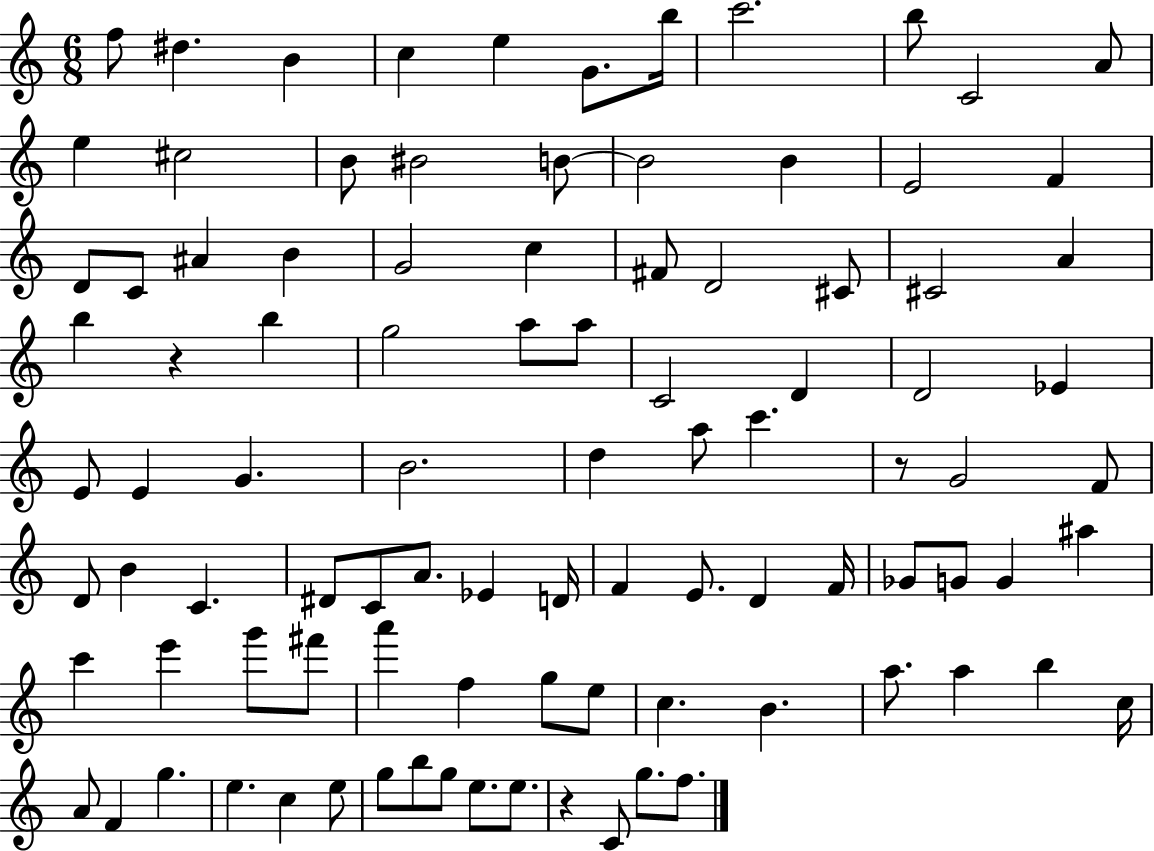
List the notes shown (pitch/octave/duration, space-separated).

F5/e D#5/q. B4/q C5/q E5/q G4/e. B5/s C6/h. B5/e C4/h A4/e E5/q C#5/h B4/e B#4/h B4/e B4/h B4/q E4/h F4/q D4/e C4/e A#4/q B4/q G4/h C5/q F#4/e D4/h C#4/e C#4/h A4/q B5/q R/q B5/q G5/h A5/e A5/e C4/h D4/q D4/h Eb4/q E4/e E4/q G4/q. B4/h. D5/q A5/e C6/q. R/e G4/h F4/e D4/e B4/q C4/q. D#4/e C4/e A4/e. Eb4/q D4/s F4/q E4/e. D4/q F4/s Gb4/e G4/e G4/q A#5/q C6/q E6/q G6/e F#6/e A6/q F5/q G5/e E5/e C5/q. B4/q. A5/e. A5/q B5/q C5/s A4/e F4/q G5/q. E5/q. C5/q E5/e G5/e B5/e G5/e E5/e. E5/e. R/q C4/e G5/e. F5/e.